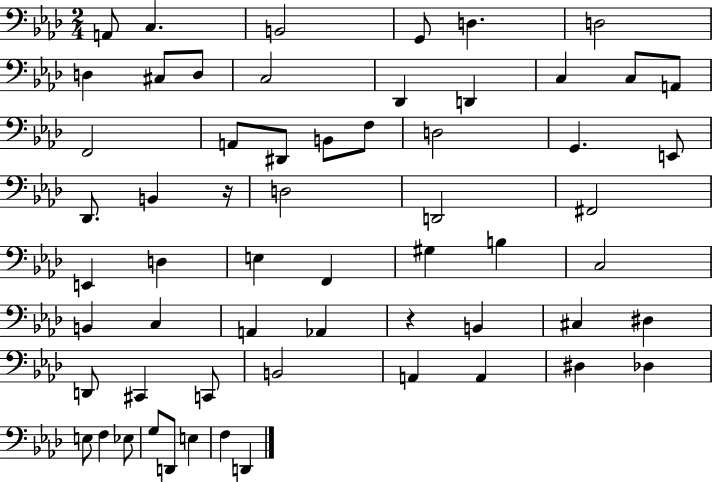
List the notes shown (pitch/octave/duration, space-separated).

A2/e C3/q. B2/h G2/e D3/q. D3/h D3/q C#3/e D3/e C3/h Db2/q D2/q C3/q C3/e A2/e F2/h A2/e D#2/e B2/e F3/e D3/h G2/q. E2/e Db2/e. B2/q R/s D3/h D2/h F#2/h E2/q D3/q E3/q F2/q G#3/q B3/q C3/h B2/q C3/q A2/q Ab2/q R/q B2/q C#3/q D#3/q D2/e C#2/q C2/e B2/h A2/q A2/q D#3/q Db3/q E3/e F3/q Eb3/e G3/e D2/e E3/q F3/q D2/q